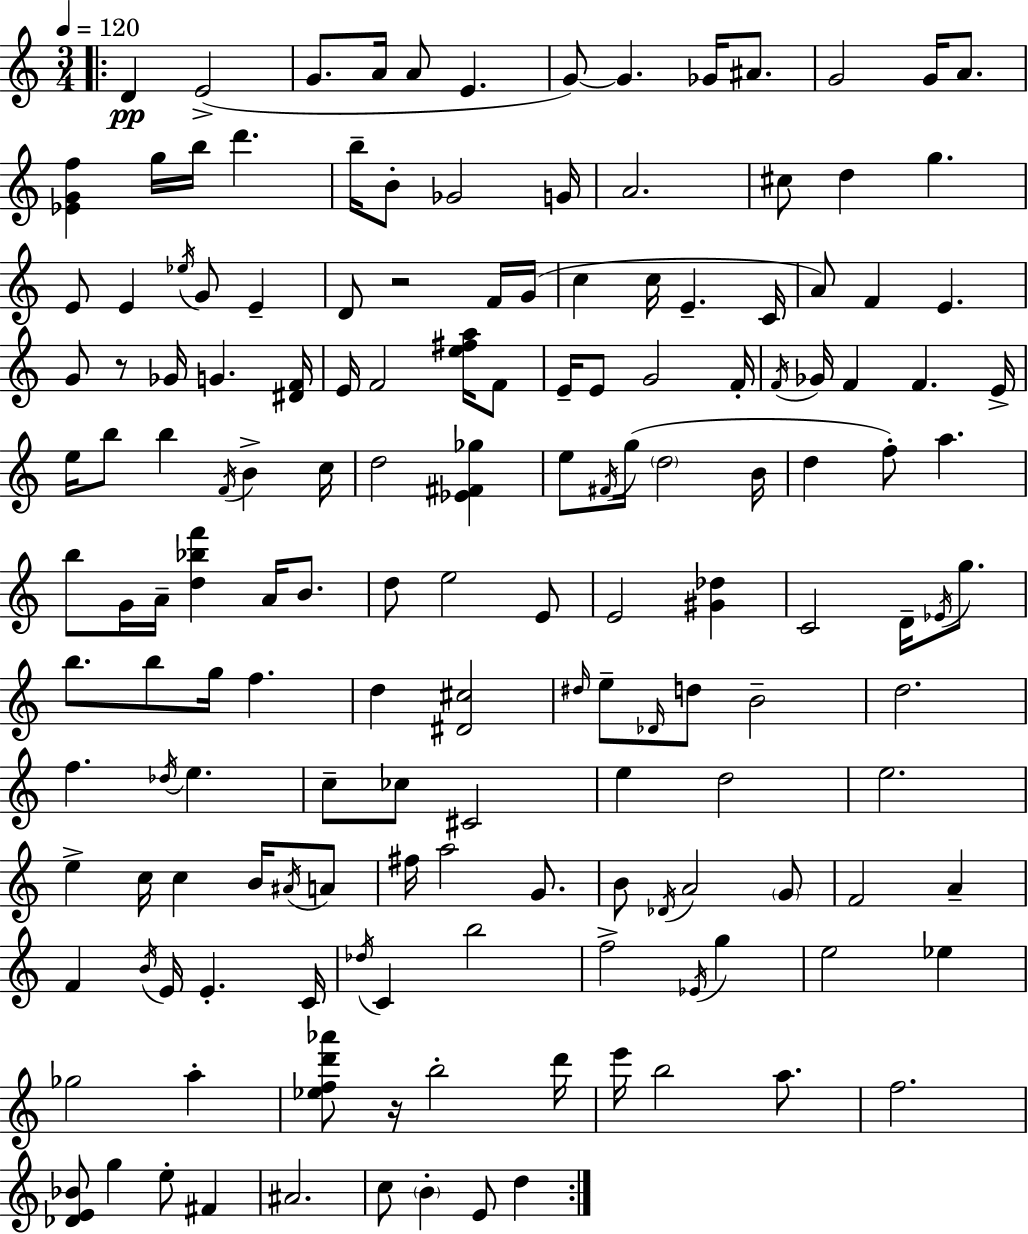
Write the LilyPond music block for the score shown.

{
  \clef treble
  \numericTimeSignature
  \time 3/4
  \key c \major
  \tempo 4 = 120
  \repeat volta 2 { \bar ".|:" d'4\pp e'2->( | g'8. a'16 a'8 e'4. | g'8~) g'4. ges'16 ais'8. | g'2 g'16 a'8. | \break <ees' g' f''>4 g''16 b''16 d'''4. | b''16-- b'8-. ges'2 g'16 | a'2. | cis''8 d''4 g''4. | \break e'8 e'4 \acciaccatura { ees''16 } g'8 e'4-- | d'8 r2 f'16 g'16( | c''4 c''16 e'4.-- c'16 | a'8) f'4 e'4. | \break g'8 r8 ges'16 g'4. <dis' f'>16 | e'16 f'2 <e'' fis'' a''>16 f'8 | e'16-- e'8 g'2 f'16-. | \acciaccatura { f'16 } ges'16 f'4 f'4. e'16-> | \break e''16 b''8 b''4 \acciaccatura { f'16 } b'4-> c''16 | d''2 <ees' fis' ges''>4 | e''8 \acciaccatura { fis'16 }( g''16 \parenthesize d''2 b'16 | d''4 f''8-.) a''4. | \break b''8 g'16 a'16-- <d'' bes'' f'''>4 a'16 b'8. | d''8 e''2 e'8 | e'2 <gis' des''>4 | c'2 d'16-- \acciaccatura { ees'16 } g''8. | \break b''8. b''8 g''16 f''4. | d''4 <dis' cis''>2 | \grace { dis''16 } e''8-- \grace { des'16 } d''8 b'2-- | d''2. | \break f''4. \acciaccatura { des''16 } e''4. | c''8-- ces''8 cis'2 | e''4 d''2 | e''2. | \break e''4-> c''16 c''4 b'16 \acciaccatura { ais'16 } a'8 | fis''16 a''2 g'8. | b'8 \acciaccatura { des'16 } a'2 \parenthesize g'8 | f'2 a'4-- | \break f'4 \acciaccatura { b'16 } e'16 e'4.-. c'16 | \acciaccatura { des''16 } c'4 b''2 | f''2-> \acciaccatura { ees'16 } g''4 | e''2 ees''4 | \break ges''2 a''4-. | <ees'' f'' d''' aes'''>8 r16 b''2-. d'''16 | e'''16 b''2 a''8. | f''2. | \break <des' e' bes'>8 g''4 e''8-. fis'4 | ais'2. | c''8 \parenthesize b'4-. e'8 d''4 | }
}